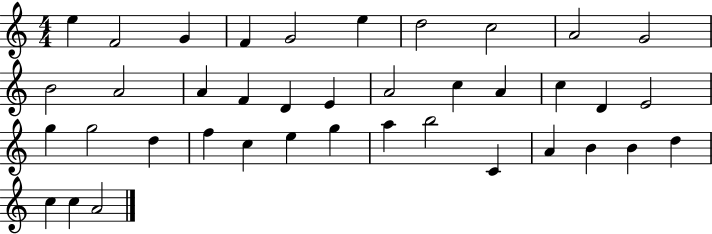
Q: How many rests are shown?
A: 0